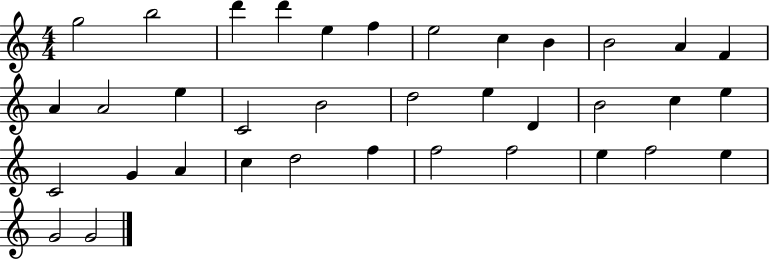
X:1
T:
M:4/4
L:1/8
K:C
g4 b4 | d'2 d'2 e2 f2 | e4 c2 B2 | B4 A2 F2 |
A2 A4 e2 | C4 B4 | d4 e2 D2 | B4 c2 e2 |
C4 G2 A2 | c2 d4 f2 | f4 f4 | e2 f4 e2 |
G4 G4 |]